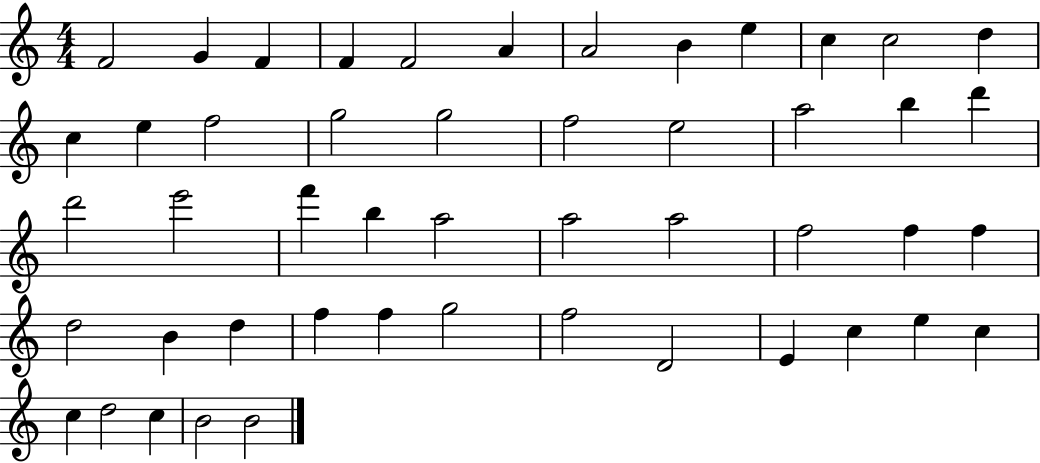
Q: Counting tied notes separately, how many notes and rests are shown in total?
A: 49